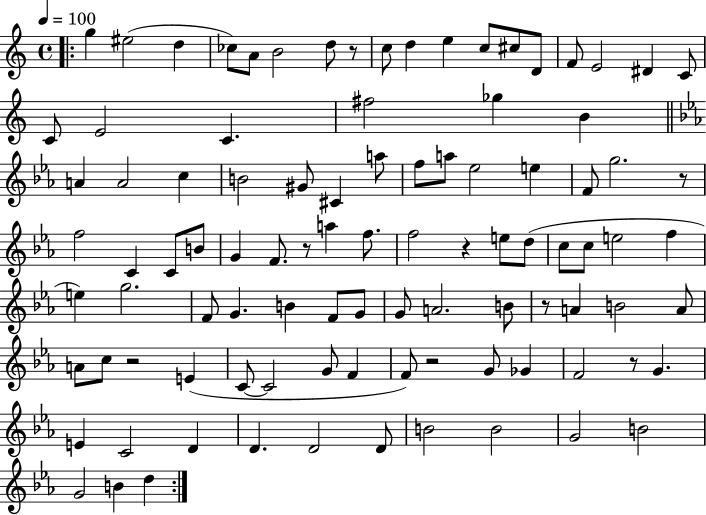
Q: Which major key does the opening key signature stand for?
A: C major